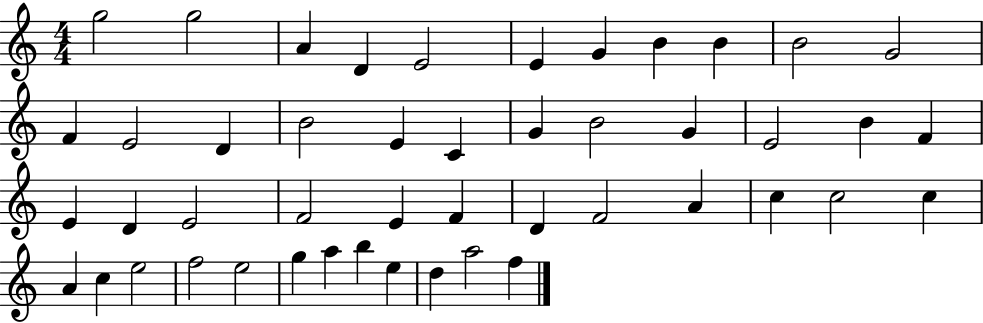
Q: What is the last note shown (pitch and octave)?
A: F5